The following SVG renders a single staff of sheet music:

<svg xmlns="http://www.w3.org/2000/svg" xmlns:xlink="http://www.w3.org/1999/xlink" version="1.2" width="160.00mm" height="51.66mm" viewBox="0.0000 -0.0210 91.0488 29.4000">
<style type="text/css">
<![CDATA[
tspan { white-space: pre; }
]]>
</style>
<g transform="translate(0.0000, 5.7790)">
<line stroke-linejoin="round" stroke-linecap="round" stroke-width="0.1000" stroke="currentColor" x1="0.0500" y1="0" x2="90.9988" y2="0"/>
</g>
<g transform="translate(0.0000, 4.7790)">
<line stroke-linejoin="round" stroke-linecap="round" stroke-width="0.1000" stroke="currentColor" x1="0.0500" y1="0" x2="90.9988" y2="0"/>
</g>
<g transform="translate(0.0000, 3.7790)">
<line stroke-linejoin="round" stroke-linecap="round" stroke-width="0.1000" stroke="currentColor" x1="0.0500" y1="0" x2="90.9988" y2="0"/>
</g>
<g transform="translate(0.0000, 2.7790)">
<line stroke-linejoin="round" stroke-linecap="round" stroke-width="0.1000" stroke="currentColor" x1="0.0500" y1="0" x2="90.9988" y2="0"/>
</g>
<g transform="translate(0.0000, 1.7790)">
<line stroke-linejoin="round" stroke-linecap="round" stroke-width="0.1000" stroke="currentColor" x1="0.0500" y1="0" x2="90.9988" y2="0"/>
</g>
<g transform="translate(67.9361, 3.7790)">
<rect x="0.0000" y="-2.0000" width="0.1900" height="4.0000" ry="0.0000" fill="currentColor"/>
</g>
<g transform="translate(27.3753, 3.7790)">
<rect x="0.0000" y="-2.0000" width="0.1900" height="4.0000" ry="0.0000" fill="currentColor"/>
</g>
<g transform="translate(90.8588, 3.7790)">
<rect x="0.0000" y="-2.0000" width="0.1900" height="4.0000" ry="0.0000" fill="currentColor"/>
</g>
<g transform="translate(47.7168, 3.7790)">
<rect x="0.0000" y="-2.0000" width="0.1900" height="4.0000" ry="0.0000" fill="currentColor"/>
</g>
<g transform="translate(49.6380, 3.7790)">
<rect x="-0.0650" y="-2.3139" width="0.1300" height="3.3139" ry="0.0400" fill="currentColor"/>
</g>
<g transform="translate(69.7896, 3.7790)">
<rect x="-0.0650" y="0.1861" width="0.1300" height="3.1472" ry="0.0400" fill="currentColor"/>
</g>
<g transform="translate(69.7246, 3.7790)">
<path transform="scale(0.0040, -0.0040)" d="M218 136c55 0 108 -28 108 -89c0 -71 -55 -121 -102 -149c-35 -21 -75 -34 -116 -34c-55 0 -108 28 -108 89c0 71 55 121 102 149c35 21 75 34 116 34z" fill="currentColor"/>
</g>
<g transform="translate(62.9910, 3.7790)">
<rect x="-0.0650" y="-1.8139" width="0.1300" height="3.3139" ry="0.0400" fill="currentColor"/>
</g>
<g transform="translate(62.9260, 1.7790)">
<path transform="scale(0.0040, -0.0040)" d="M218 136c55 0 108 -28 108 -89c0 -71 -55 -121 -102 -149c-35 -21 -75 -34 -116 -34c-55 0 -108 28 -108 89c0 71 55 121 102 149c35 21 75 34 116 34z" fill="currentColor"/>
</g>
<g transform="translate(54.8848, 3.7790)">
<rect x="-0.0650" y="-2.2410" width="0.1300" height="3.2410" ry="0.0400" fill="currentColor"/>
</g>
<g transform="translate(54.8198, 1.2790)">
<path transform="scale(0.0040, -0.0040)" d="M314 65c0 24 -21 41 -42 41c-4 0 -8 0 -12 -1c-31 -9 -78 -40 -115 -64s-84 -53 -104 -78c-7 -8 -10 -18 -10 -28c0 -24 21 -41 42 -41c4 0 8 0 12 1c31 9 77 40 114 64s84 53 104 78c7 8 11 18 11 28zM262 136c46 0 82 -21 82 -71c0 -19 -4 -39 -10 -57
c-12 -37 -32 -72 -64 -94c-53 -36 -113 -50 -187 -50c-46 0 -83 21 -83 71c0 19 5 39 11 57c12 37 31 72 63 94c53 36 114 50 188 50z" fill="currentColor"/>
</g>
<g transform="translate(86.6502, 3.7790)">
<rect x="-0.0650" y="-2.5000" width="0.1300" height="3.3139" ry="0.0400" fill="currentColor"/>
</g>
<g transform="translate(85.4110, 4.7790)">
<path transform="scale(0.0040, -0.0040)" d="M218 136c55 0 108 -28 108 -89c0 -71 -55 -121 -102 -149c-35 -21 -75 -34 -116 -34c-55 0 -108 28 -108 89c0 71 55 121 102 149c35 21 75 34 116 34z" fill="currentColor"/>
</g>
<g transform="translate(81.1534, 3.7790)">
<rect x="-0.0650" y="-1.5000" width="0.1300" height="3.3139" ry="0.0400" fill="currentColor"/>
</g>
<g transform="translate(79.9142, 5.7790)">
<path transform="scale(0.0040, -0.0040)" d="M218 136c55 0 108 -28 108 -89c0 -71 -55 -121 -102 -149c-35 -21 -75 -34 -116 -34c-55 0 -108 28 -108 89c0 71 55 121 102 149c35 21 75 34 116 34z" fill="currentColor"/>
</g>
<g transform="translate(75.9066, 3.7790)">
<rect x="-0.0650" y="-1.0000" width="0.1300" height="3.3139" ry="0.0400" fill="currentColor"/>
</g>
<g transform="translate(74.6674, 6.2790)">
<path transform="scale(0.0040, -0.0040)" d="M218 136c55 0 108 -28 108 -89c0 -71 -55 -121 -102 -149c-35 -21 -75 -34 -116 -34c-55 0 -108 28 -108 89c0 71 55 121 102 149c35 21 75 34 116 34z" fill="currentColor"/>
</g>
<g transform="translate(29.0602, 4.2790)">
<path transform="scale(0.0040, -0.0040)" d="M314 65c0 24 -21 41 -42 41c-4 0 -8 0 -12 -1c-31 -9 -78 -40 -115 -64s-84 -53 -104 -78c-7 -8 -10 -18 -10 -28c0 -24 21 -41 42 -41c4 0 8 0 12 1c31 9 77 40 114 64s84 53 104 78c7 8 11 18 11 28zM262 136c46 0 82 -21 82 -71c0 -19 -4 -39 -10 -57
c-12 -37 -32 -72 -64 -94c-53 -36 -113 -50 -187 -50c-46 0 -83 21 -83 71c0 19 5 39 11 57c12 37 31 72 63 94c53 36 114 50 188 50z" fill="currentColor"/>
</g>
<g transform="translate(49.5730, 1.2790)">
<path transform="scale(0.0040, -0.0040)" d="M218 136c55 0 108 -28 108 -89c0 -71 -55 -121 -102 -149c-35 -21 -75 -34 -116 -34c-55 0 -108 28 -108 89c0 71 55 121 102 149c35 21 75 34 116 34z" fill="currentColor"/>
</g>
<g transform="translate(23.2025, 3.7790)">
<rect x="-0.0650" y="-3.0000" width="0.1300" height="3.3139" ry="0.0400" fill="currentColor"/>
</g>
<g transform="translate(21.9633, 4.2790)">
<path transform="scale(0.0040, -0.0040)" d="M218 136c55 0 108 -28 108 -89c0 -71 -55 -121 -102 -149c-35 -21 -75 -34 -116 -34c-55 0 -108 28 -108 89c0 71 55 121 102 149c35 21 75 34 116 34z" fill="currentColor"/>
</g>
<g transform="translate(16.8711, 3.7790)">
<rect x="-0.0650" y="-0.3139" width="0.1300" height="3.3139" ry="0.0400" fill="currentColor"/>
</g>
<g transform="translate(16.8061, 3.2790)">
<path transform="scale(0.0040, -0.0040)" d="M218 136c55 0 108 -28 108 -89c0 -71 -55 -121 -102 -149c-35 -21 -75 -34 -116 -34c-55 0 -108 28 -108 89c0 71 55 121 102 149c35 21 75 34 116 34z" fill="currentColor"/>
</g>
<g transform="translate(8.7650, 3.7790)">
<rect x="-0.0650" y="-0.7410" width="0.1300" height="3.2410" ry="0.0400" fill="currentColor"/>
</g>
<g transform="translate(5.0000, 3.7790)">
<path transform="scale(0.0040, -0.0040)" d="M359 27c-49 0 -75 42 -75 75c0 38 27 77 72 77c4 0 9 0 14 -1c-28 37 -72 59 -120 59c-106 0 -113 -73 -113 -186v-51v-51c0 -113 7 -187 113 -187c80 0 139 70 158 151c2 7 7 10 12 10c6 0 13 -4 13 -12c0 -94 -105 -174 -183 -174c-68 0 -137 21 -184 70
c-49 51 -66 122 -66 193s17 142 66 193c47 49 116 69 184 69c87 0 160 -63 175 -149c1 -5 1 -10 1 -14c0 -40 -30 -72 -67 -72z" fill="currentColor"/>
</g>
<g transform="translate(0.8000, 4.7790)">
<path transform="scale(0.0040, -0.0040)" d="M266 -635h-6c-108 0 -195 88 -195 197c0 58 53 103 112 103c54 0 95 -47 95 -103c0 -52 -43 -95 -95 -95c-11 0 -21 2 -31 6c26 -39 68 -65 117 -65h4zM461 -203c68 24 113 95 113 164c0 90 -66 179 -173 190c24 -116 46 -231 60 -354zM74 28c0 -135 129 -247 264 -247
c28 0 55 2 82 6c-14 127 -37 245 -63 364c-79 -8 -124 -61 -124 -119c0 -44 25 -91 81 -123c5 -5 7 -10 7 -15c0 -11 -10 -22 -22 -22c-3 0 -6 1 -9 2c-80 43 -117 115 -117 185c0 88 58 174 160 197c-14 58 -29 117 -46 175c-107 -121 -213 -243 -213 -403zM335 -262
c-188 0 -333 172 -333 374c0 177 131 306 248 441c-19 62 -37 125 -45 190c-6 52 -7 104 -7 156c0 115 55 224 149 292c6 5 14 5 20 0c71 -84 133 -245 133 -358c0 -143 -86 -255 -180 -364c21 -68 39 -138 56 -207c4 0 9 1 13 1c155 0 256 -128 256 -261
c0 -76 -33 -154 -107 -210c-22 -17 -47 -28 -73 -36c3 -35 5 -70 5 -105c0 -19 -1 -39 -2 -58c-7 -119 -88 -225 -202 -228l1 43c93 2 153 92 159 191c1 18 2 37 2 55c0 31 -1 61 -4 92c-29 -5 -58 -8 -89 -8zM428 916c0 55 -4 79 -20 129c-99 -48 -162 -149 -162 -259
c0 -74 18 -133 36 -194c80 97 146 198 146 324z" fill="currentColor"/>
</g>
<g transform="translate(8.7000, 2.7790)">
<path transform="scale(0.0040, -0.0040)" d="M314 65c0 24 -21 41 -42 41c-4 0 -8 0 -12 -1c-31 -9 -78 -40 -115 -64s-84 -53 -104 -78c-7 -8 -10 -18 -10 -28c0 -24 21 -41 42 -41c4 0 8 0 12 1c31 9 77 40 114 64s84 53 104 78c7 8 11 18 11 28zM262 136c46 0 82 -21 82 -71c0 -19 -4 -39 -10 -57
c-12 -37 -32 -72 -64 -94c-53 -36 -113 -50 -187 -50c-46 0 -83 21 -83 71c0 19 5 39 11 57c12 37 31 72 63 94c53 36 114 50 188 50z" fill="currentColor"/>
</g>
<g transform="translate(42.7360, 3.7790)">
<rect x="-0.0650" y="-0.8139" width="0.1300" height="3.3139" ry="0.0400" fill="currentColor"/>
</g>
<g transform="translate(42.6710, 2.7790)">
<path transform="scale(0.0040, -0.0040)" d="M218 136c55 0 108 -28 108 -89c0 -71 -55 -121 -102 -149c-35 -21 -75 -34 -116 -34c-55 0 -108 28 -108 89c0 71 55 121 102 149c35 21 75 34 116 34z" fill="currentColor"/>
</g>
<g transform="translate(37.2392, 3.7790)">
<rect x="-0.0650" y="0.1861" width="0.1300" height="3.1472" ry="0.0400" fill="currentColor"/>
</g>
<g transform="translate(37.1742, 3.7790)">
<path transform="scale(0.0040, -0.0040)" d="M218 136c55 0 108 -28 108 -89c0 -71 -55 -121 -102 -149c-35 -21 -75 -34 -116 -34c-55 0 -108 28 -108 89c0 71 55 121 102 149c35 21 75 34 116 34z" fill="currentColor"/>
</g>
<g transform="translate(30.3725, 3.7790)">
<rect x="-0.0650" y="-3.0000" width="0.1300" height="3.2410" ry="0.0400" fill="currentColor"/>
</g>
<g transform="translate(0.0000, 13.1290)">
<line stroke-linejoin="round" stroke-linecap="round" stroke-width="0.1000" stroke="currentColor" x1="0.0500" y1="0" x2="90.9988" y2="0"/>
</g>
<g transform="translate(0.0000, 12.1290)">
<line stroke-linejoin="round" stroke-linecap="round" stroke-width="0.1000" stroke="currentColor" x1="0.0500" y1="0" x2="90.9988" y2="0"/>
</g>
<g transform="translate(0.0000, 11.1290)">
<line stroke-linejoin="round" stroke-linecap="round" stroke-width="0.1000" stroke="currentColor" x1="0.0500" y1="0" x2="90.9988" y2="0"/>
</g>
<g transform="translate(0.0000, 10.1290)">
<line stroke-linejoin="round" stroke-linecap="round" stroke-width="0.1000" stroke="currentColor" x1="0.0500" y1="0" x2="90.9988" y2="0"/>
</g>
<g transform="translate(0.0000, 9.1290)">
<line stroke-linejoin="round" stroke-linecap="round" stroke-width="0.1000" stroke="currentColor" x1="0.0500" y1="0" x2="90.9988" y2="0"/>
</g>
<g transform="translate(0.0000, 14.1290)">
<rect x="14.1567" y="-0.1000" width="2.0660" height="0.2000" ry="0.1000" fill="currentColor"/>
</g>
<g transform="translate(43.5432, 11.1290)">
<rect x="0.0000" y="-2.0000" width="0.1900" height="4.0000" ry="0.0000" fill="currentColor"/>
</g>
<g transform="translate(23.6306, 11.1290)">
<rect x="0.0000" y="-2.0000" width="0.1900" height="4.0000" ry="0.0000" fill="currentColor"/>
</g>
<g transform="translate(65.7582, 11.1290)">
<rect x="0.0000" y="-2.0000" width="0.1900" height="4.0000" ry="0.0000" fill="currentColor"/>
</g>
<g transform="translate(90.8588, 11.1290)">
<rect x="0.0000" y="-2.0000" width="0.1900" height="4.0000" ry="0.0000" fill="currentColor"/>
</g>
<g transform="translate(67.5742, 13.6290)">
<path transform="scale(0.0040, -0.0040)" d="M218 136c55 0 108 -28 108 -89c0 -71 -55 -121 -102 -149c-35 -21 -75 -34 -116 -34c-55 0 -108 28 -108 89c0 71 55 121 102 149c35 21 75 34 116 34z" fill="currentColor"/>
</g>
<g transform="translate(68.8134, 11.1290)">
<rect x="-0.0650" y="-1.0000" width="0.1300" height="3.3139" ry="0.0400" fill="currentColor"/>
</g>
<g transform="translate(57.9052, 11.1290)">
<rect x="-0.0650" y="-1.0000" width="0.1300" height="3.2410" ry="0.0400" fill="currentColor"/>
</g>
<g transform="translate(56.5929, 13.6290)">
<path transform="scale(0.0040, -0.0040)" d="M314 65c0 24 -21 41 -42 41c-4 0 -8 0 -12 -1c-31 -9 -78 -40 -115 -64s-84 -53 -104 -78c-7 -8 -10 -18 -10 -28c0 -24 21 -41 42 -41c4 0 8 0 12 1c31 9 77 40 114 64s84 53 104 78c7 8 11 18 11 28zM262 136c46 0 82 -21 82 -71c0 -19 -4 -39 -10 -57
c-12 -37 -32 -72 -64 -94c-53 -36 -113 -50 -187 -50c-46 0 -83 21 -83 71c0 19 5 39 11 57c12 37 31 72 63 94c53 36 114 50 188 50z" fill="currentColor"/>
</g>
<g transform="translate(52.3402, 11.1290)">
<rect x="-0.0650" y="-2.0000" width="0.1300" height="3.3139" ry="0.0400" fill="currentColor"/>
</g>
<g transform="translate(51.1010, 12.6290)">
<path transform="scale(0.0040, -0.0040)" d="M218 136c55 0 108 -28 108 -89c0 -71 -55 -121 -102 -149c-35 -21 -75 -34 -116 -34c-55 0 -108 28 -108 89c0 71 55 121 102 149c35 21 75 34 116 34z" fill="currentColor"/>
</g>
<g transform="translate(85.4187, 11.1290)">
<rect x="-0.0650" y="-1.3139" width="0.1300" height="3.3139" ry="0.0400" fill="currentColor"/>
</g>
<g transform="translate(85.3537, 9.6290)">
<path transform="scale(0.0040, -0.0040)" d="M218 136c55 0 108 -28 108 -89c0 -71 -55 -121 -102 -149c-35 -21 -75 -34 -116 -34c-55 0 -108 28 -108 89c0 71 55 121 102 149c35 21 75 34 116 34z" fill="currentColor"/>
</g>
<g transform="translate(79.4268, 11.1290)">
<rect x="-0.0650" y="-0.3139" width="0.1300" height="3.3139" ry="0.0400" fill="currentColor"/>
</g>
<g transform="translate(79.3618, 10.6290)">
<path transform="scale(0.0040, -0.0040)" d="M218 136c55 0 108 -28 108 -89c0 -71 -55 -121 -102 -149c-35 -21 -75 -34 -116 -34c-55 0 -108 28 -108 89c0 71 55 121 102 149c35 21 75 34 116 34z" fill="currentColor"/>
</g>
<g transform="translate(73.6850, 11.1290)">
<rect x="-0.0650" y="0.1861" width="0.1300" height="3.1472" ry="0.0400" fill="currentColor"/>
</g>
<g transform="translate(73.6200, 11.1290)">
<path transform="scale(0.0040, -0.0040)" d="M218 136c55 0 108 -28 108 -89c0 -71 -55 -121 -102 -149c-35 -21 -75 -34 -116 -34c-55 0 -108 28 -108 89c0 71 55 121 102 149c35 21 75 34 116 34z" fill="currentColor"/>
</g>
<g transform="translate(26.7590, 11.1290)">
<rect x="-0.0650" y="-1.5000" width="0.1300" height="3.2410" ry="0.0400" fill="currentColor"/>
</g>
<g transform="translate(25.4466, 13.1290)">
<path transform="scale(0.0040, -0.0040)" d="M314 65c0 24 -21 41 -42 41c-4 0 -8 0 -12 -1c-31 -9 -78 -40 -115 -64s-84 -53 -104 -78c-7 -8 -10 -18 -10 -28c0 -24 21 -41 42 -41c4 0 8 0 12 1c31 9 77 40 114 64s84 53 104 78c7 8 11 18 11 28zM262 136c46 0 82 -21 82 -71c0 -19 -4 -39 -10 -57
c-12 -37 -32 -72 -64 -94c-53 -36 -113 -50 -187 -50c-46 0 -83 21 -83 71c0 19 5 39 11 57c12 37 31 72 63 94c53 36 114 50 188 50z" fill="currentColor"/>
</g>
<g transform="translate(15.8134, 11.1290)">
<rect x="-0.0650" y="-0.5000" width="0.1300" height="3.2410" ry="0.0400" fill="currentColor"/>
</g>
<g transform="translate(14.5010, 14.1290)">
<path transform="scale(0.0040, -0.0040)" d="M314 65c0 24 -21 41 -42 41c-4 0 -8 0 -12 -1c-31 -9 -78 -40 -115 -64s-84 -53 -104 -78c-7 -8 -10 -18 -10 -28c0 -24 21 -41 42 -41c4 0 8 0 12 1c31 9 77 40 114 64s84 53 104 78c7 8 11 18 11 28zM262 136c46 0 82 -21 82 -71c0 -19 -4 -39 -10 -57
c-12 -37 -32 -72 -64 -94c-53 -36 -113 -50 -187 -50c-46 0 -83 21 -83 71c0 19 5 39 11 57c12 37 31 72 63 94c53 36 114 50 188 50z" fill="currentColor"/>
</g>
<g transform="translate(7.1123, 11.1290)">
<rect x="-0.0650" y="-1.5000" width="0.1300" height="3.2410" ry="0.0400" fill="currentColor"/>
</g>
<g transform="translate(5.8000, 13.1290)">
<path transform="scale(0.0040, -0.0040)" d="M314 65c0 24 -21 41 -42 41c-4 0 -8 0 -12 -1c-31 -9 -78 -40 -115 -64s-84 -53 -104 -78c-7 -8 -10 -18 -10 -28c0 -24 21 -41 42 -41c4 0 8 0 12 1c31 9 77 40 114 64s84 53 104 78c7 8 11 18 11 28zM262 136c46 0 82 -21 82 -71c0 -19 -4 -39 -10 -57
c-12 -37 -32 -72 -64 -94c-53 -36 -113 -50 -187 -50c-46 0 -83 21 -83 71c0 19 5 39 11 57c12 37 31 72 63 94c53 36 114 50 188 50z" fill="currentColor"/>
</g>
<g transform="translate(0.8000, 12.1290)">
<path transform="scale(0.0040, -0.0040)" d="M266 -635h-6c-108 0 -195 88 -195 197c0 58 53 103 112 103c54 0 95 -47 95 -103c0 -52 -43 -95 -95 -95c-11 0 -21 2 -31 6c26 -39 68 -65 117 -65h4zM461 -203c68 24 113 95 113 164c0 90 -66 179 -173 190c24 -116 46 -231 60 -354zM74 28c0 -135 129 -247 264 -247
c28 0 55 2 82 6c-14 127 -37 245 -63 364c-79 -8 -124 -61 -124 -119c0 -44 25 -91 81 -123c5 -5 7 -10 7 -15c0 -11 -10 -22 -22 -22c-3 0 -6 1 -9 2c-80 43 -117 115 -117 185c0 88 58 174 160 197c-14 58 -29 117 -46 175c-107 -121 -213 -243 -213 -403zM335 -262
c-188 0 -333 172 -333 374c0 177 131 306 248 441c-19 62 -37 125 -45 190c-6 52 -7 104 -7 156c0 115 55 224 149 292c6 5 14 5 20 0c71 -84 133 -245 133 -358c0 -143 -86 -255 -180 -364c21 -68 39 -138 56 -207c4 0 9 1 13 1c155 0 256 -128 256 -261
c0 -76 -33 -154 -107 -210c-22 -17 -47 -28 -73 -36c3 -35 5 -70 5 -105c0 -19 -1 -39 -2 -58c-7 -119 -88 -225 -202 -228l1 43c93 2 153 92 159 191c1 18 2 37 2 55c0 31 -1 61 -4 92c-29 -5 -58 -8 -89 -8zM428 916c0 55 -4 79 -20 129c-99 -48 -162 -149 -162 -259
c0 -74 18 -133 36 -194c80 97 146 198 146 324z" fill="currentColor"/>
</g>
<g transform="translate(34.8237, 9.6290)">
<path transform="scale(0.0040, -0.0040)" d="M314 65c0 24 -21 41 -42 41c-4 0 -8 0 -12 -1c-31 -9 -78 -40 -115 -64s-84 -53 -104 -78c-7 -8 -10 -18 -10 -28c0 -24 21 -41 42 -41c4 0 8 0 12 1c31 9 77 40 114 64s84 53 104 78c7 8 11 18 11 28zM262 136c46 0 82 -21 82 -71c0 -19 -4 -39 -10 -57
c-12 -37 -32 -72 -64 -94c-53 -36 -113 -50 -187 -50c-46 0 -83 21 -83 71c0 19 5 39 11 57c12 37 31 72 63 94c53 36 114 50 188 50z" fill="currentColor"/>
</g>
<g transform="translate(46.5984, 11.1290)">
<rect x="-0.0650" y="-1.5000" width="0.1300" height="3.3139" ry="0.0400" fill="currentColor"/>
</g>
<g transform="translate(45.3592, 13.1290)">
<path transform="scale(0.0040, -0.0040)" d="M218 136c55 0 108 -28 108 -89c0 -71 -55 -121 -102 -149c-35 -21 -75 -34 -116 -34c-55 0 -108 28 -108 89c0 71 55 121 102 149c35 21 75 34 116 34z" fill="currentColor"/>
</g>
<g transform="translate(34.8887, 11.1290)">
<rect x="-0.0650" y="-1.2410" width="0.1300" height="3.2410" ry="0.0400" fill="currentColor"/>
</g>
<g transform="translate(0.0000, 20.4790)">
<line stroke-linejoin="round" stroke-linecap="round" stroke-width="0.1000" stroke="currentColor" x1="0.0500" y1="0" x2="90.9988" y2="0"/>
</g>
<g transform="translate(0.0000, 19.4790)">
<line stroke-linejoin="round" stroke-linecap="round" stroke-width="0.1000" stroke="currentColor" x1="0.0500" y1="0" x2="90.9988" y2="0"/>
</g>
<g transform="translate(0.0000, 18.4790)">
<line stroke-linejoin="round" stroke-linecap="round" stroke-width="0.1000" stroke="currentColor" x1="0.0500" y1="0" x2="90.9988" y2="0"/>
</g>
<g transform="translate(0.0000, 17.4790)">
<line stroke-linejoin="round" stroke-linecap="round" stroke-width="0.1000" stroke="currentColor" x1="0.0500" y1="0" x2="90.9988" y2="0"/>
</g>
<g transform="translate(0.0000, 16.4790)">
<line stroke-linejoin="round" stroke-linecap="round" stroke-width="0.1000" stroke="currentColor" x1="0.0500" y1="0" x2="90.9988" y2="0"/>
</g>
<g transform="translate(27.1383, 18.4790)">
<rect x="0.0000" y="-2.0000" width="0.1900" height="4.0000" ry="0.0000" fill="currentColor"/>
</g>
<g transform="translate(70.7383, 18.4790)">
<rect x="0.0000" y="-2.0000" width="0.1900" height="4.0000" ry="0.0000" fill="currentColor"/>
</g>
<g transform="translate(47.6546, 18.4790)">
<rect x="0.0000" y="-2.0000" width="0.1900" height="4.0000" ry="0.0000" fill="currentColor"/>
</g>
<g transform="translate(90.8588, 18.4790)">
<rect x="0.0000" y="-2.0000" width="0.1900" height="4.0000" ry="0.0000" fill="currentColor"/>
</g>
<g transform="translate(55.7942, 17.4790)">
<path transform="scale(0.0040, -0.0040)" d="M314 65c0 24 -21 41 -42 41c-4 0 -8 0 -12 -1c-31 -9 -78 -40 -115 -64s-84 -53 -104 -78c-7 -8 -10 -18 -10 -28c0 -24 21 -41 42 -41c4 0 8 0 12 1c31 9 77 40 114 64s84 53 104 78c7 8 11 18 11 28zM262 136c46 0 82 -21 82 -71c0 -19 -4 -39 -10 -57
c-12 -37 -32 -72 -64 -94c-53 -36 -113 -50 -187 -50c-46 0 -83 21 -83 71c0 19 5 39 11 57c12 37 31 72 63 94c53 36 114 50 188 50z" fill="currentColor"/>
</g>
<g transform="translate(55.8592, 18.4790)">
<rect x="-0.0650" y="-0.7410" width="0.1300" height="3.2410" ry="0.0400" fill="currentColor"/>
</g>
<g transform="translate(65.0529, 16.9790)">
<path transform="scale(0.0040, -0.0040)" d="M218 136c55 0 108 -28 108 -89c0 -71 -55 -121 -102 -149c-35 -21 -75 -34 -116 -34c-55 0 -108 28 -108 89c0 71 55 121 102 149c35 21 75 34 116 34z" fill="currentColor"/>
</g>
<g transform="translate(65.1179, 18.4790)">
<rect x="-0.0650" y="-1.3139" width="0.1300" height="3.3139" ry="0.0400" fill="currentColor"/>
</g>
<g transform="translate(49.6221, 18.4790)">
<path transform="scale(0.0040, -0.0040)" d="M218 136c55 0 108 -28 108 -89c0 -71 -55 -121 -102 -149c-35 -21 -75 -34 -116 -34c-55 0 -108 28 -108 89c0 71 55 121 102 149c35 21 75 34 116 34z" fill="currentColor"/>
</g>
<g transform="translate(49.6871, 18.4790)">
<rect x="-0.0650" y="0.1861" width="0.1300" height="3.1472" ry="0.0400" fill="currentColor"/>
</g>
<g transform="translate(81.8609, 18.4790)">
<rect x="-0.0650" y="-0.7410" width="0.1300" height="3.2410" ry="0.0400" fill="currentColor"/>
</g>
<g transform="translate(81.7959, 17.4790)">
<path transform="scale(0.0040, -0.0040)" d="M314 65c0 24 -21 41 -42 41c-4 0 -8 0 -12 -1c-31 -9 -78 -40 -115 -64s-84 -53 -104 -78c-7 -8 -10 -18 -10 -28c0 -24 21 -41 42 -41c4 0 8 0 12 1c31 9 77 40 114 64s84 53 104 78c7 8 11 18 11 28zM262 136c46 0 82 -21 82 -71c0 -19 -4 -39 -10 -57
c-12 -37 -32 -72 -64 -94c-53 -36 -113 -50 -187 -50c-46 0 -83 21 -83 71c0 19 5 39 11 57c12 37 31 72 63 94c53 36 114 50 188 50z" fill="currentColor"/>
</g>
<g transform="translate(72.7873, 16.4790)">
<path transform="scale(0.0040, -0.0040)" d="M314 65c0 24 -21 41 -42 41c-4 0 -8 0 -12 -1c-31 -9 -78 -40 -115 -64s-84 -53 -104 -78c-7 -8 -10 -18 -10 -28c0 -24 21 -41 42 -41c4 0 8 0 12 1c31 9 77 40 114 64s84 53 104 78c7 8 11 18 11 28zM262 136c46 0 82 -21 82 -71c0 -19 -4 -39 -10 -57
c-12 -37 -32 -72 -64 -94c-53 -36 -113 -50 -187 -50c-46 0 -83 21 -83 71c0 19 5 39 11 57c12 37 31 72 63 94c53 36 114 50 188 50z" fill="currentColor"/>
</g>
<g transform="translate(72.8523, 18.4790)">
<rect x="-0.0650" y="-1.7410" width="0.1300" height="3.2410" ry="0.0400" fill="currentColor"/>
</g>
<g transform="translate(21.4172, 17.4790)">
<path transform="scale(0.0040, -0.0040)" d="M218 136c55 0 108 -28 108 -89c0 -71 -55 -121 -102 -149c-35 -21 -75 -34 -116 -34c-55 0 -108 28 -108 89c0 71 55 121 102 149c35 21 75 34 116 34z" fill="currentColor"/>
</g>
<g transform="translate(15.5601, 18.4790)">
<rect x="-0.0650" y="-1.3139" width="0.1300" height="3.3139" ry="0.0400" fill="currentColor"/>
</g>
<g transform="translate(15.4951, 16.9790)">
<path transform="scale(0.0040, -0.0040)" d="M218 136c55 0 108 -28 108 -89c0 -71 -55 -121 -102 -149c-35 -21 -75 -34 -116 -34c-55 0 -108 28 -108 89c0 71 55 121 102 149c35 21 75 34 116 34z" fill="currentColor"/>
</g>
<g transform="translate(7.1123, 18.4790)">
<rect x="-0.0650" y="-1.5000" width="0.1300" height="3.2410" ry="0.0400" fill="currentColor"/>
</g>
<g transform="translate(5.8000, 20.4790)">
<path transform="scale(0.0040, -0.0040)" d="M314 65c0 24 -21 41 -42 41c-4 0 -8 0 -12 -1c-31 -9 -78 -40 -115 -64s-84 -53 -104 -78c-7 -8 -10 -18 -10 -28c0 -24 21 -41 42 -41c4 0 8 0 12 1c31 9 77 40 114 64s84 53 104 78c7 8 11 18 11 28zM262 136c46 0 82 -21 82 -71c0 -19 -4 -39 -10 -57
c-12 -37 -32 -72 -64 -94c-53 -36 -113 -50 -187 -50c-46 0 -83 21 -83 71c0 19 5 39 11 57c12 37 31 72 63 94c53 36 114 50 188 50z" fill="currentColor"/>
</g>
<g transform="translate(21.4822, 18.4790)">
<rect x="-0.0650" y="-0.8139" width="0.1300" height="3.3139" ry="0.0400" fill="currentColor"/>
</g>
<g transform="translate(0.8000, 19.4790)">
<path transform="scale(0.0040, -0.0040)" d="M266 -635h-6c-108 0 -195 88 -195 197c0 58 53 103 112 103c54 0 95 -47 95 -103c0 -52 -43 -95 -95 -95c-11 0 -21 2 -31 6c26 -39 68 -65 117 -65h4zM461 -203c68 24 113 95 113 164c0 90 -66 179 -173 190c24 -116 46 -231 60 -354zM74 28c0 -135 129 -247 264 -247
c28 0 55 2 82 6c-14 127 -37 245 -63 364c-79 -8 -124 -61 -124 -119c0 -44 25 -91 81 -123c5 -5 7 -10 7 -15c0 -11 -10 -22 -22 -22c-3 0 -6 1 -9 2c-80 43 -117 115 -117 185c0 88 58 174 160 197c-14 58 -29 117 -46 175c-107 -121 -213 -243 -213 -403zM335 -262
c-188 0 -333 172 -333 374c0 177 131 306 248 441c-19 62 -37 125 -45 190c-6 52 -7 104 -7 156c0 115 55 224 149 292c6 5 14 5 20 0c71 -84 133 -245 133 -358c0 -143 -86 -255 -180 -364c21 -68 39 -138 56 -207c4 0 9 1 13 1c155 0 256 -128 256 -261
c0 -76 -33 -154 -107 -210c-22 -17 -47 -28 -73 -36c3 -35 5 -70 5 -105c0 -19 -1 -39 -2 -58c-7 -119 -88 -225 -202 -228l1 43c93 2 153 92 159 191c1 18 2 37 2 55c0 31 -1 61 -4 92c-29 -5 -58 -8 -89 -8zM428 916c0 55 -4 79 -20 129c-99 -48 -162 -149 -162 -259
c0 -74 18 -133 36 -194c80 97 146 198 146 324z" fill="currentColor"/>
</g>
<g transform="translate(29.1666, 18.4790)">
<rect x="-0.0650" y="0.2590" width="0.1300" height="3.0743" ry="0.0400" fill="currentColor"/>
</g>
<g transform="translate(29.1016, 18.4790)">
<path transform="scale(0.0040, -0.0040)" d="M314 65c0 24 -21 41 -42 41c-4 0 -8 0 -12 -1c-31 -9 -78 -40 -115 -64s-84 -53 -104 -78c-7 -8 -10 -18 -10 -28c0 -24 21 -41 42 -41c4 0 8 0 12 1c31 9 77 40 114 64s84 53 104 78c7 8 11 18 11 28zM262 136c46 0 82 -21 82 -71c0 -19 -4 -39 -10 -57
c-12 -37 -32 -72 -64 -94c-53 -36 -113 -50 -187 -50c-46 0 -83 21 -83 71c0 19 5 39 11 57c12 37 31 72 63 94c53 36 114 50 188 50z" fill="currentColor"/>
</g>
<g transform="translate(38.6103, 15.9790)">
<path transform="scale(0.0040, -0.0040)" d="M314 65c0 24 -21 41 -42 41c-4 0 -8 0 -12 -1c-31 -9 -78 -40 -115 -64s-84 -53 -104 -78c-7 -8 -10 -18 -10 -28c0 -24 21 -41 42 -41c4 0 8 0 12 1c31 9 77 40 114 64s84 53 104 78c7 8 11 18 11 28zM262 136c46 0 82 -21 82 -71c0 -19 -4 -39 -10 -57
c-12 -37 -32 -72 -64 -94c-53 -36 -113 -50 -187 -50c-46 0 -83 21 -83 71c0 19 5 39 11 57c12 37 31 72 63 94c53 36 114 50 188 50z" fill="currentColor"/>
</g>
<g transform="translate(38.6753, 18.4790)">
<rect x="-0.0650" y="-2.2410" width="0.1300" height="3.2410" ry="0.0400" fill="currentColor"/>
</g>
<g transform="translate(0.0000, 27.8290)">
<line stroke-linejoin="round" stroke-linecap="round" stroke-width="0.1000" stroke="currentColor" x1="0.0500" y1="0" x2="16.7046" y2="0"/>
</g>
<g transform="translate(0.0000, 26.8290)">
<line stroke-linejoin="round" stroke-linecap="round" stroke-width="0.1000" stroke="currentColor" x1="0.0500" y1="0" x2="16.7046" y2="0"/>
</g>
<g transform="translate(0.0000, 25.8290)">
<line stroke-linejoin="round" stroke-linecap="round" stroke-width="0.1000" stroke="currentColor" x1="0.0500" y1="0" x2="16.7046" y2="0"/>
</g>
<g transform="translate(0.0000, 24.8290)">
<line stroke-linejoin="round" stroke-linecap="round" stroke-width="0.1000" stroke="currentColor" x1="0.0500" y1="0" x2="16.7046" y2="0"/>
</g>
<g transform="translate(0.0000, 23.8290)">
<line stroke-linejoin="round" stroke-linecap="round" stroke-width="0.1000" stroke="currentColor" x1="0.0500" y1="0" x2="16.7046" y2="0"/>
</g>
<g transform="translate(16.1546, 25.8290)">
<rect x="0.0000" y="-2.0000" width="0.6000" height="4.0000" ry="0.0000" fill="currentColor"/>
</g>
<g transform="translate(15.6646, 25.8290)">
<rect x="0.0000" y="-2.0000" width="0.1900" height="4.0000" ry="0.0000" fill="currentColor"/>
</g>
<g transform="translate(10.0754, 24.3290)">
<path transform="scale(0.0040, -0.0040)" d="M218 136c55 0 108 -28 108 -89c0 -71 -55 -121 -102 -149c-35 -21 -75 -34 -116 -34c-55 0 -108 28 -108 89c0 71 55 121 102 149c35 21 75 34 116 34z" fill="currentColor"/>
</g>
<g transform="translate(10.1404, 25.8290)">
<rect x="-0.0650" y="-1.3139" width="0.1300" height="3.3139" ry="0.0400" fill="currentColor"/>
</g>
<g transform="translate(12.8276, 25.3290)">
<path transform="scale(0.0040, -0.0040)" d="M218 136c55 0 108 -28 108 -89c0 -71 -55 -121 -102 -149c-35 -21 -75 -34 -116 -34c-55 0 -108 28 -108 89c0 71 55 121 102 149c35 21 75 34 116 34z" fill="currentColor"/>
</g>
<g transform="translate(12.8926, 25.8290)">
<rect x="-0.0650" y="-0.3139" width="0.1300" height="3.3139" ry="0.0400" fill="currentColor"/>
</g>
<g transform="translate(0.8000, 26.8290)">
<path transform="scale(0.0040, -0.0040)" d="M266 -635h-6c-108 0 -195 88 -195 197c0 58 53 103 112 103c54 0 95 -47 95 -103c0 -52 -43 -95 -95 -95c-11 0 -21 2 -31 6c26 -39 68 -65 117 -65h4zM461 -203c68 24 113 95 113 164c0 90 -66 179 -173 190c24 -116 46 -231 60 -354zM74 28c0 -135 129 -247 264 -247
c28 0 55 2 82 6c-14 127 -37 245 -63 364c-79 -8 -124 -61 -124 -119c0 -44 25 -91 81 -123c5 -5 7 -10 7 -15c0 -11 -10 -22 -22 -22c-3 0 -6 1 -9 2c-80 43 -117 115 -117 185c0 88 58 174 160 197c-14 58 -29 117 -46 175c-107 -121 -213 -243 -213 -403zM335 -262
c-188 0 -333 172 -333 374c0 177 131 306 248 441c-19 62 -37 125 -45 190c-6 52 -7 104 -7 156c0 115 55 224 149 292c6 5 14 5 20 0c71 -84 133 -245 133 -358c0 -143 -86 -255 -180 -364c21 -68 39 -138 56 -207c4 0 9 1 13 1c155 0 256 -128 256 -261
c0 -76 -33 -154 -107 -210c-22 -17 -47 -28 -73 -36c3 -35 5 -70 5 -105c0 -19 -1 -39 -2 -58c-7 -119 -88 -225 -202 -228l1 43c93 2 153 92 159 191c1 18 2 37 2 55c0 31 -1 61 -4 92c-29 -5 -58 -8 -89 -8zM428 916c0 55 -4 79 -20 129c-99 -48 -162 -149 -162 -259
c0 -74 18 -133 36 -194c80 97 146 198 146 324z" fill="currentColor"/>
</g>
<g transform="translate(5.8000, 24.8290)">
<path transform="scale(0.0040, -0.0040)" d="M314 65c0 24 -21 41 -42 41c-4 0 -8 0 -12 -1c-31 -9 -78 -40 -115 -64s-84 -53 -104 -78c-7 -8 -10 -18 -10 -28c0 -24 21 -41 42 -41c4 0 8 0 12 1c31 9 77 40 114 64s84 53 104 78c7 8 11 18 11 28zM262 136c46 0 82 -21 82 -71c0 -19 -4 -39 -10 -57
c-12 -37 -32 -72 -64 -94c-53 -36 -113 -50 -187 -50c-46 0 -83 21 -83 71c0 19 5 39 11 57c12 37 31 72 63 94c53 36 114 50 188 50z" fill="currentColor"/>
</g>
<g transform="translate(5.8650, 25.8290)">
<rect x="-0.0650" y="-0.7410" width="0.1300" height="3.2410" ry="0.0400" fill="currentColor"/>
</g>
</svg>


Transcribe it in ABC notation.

X:1
T:
M:C
L:1/8
K:C
d4 c2 A2 | A4 B2 d2 | g2 g4 f2 | B2 D2 E2 G2 |
E4 C4 | E4 e4 | E2 F2 D4 | D2 B2 c2 e2 |
E4 e2 d2 | B4 g4 | B2 d4 e2 | f4 d4 |
d4 e2 c2 |]